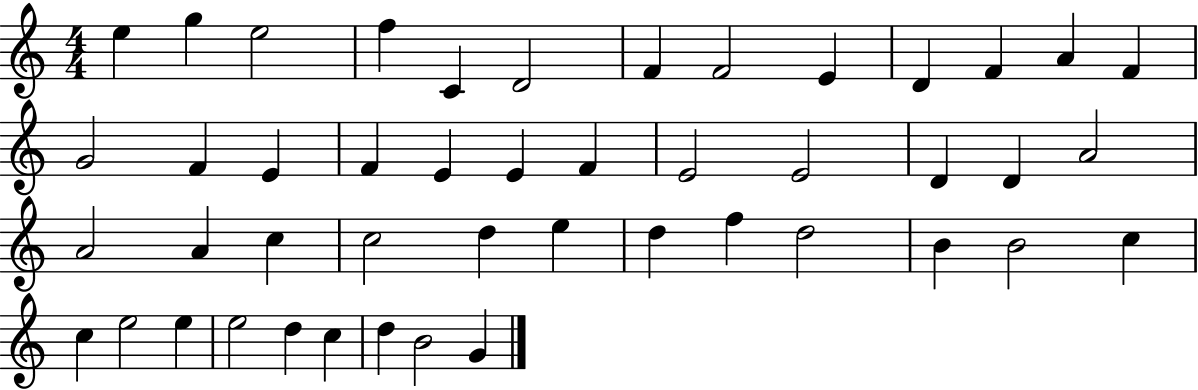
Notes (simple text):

E5/q G5/q E5/h F5/q C4/q D4/h F4/q F4/h E4/q D4/q F4/q A4/q F4/q G4/h F4/q E4/q F4/q E4/q E4/q F4/q E4/h E4/h D4/q D4/q A4/h A4/h A4/q C5/q C5/h D5/q E5/q D5/q F5/q D5/h B4/q B4/h C5/q C5/q E5/h E5/q E5/h D5/q C5/q D5/q B4/h G4/q